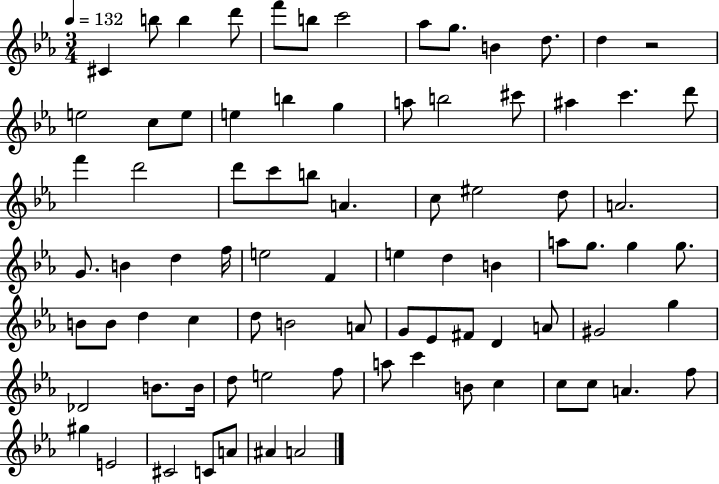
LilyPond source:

{
  \clef treble
  \numericTimeSignature
  \time 3/4
  \key ees \major
  \tempo 4 = 132
  cis'4 b''8 b''4 d'''8 | f'''8 b''8 c'''2 | aes''8 g''8. b'4 d''8. | d''4 r2 | \break e''2 c''8 e''8 | e''4 b''4 g''4 | a''8 b''2 cis'''8 | ais''4 c'''4. d'''8 | \break f'''4 d'''2 | d'''8 c'''8 b''8 a'4. | c''8 eis''2 d''8 | a'2. | \break g'8. b'4 d''4 f''16 | e''2 f'4 | e''4 d''4 b'4 | a''8 g''8. g''4 g''8. | \break b'8 b'8 d''4 c''4 | d''8 b'2 a'8 | g'8 ees'8 fis'8 d'4 a'8 | gis'2 g''4 | \break des'2 b'8. b'16 | d''8 e''2 f''8 | a''8 c'''4 b'8 c''4 | c''8 c''8 a'4. f''8 | \break gis''4 e'2 | cis'2 c'8 a'8 | ais'4 a'2 | \bar "|."
}